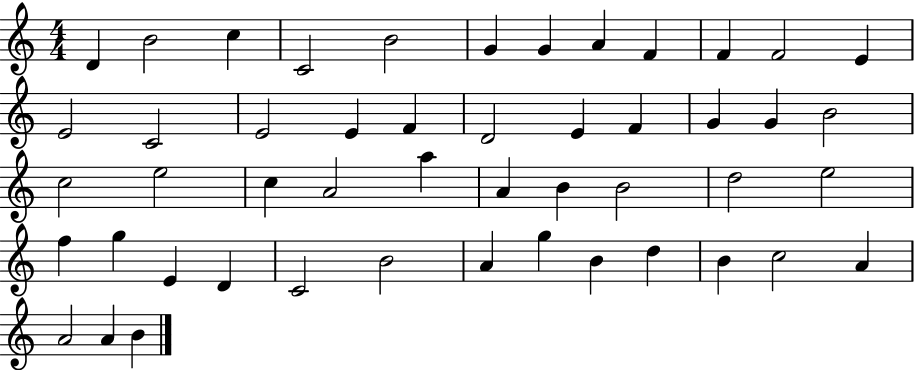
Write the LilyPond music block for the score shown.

{
  \clef treble
  \numericTimeSignature
  \time 4/4
  \key c \major
  d'4 b'2 c''4 | c'2 b'2 | g'4 g'4 a'4 f'4 | f'4 f'2 e'4 | \break e'2 c'2 | e'2 e'4 f'4 | d'2 e'4 f'4 | g'4 g'4 b'2 | \break c''2 e''2 | c''4 a'2 a''4 | a'4 b'4 b'2 | d''2 e''2 | \break f''4 g''4 e'4 d'4 | c'2 b'2 | a'4 g''4 b'4 d''4 | b'4 c''2 a'4 | \break a'2 a'4 b'4 | \bar "|."
}